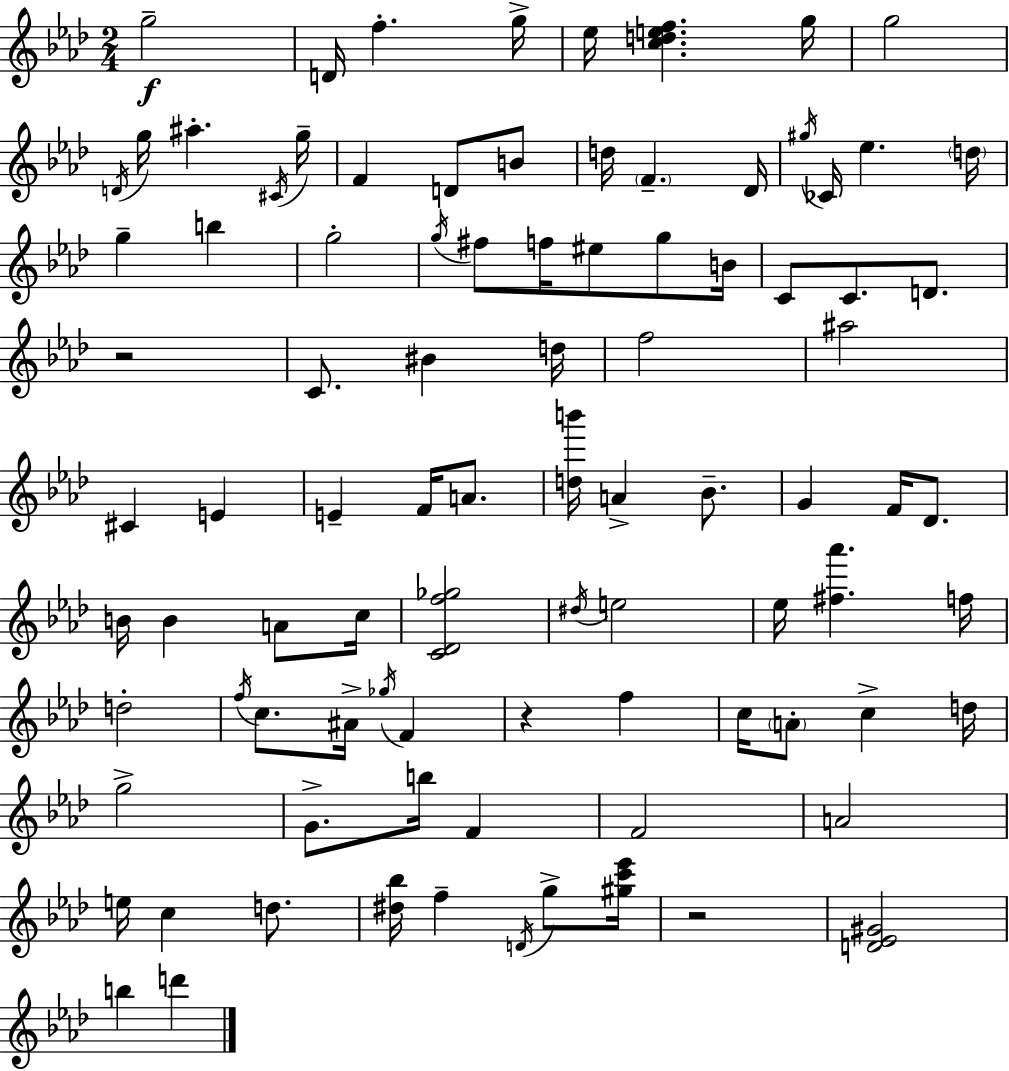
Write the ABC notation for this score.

X:1
T:
M:2/4
L:1/8
K:Ab
!f!!tenuto!g4 | =D/2 .f3 !accent!g/2 | e/2 [c=d=ef]3 g/2 | g4 |
{/=D/2} g/2 .^a3 {/^C/2} !tenuto!g/2 | F2 =D =B | =d/2 !tenuto!F3 _D/2 | {/^g/2} _C/2 e3 =d/2 |
!tenuto!g2 =b2 | .g4 | {/g/2} ^f =f/2 ^e g =B/2 | C C3/2 =D3/2 |
z4 | C3/2 ^B2 =d/2 | f4 | ^a4 |
^C2 =E2 | !tenuto!=E2 F/2 =A3/2 | [=d=b']/2 !accent!=A2 !tenuto!_B3/2 | G2 F/2 D3/2 |
=B/2 =B2 =A c/2 | [CDf_g]4 | {/^d/2} =e4 | e/2 [^fa']3 =f/2 |
.=d4 | {/f/2} c3/2 !accent!^A/2 {/_g/2} F2 | z2 f2 | c/2 .=A !accent!c2 =d/2 |
!accent!g4 | !accent!G3/2 =b/2 F2 | F4 | =A4 |
=e/2 c2 =d3/2 | [^db]/2 !tenuto!f2 {/=D/2} !accent!g [^gc'e']/2 | z4 | [=DE^G]4 |
=b2 =d'2 |]